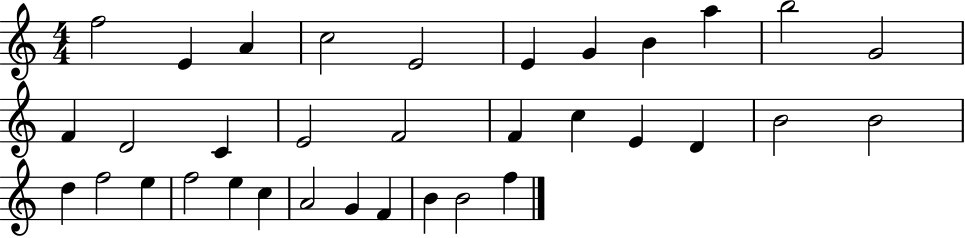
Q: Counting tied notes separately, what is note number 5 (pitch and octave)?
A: E4